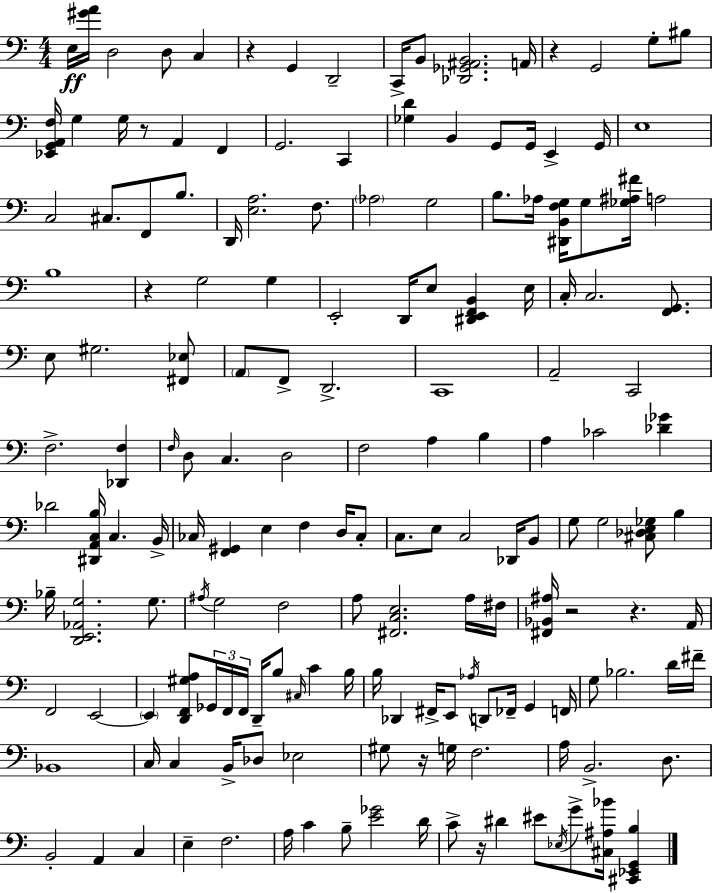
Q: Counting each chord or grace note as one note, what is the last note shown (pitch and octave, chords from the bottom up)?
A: [C#2,Eb2,G2,B3]